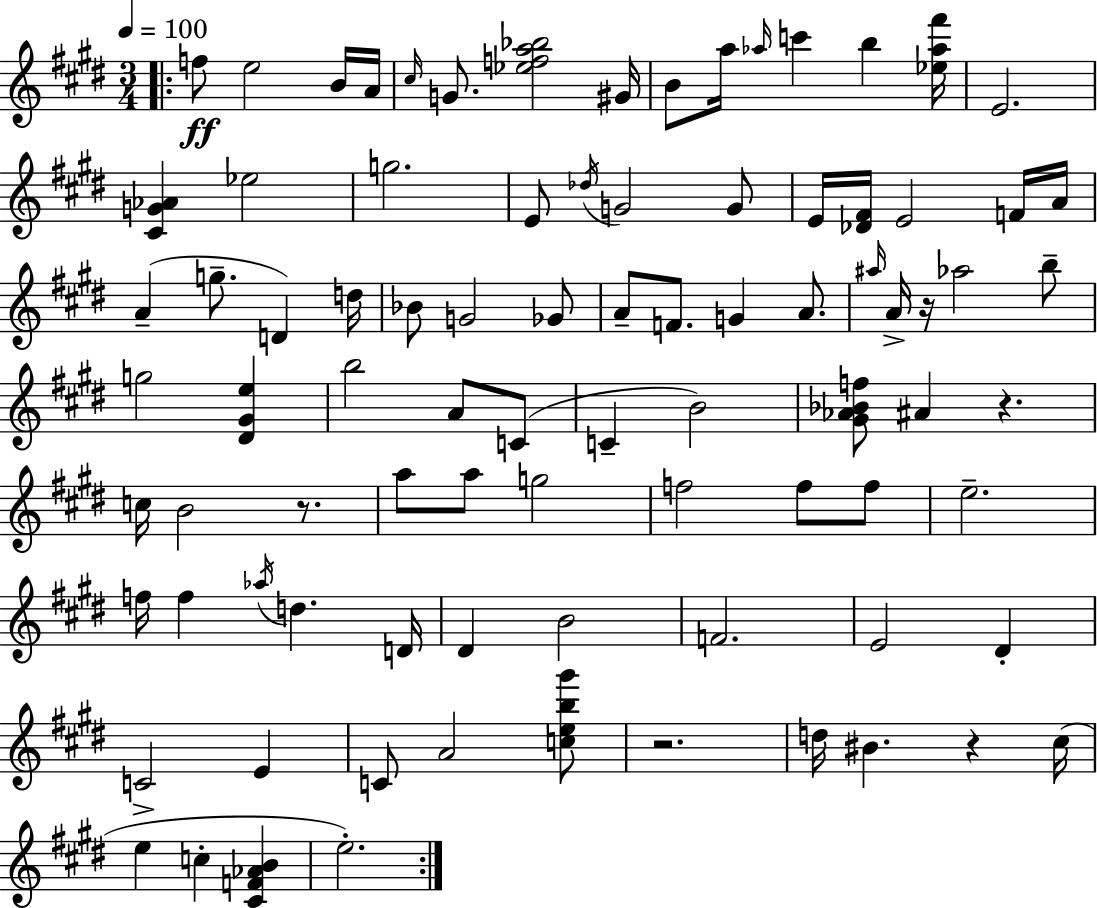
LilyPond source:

{
  \clef treble
  \numericTimeSignature
  \time 3/4
  \key e \major
  \tempo 4 = 100
  \repeat volta 2 { \bar ".|:" f''8\ff e''2 b'16 a'16 | \grace { cis''16 } g'8. <ees'' f'' a'' bes''>2 gis'16 | b'8 a''16 \grace { aes''16 } c'''4 b''4 <ees'' aes'' fis'''>16 | e'2. | \break <cis' g' aes'>4 ees''2 | g''2. | e'8 \acciaccatura { des''16 } g'2 g'8 | e'16 <des' fis'>16 e'2 f'16 a'16 | \break a'4--( g''8.-- d'4) d''16 | bes'8 g'2 ges'8 | a'8-- f'8. g'4 a'8. | \grace { ais''16 } a'16-> r16 aes''2 b''8-- | \break g''2 <dis' gis' e''>4 | b''2 a'8 c'8( | c'4-- b'2) | <gis' aes' bes' f''>8 ais'4 r4. | \break c''16 b'2 r8. | a''8 a''8 g''2 | f''2 f''8 f''8 | e''2.-- | \break f''16 f''4 \acciaccatura { aes''16 } d''4. d'16 | dis'4 b'2 | f'2. | e'2 dis'4-. | \break c'2-> e'4 | c'8 a'2 <c'' e'' b'' gis'''>8 | r2. | d''16 bis'4. r4 cis''16( | \break e''4 c''4-. <cis' f' aes' b'>4 | e''2.-.) | }
}